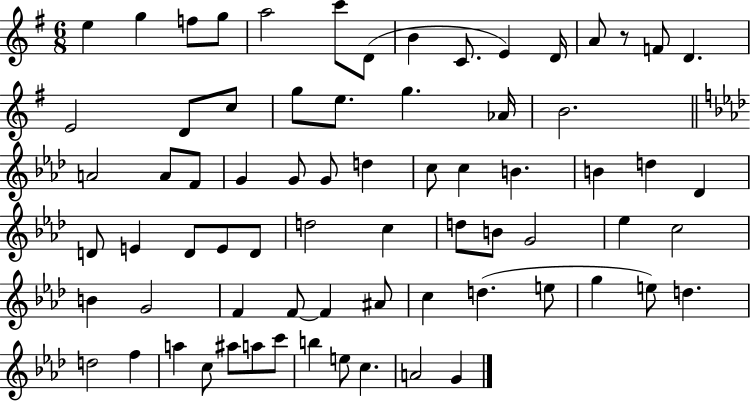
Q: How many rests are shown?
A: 1